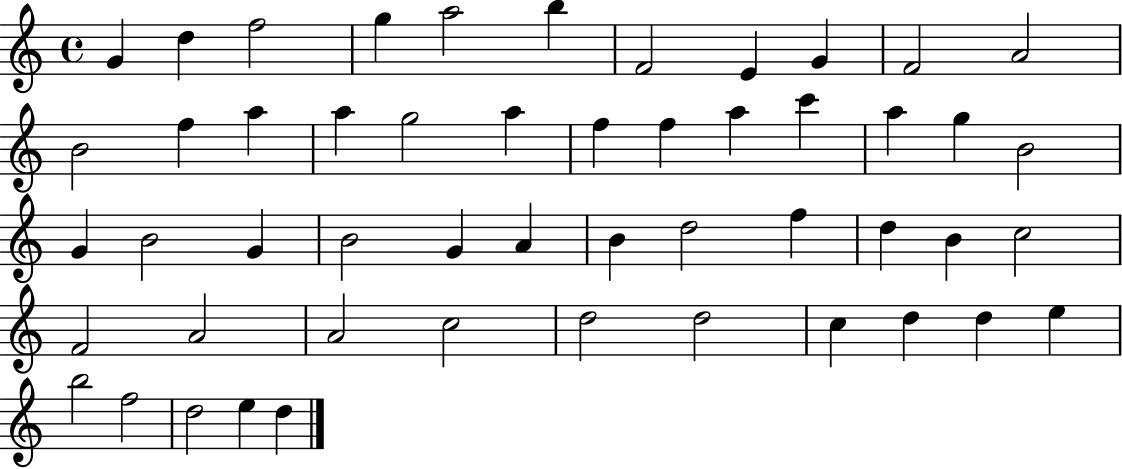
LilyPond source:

{
  \clef treble
  \time 4/4
  \defaultTimeSignature
  \key c \major
  g'4 d''4 f''2 | g''4 a''2 b''4 | f'2 e'4 g'4 | f'2 a'2 | \break b'2 f''4 a''4 | a''4 g''2 a''4 | f''4 f''4 a''4 c'''4 | a''4 g''4 b'2 | \break g'4 b'2 g'4 | b'2 g'4 a'4 | b'4 d''2 f''4 | d''4 b'4 c''2 | \break f'2 a'2 | a'2 c''2 | d''2 d''2 | c''4 d''4 d''4 e''4 | \break b''2 f''2 | d''2 e''4 d''4 | \bar "|."
}